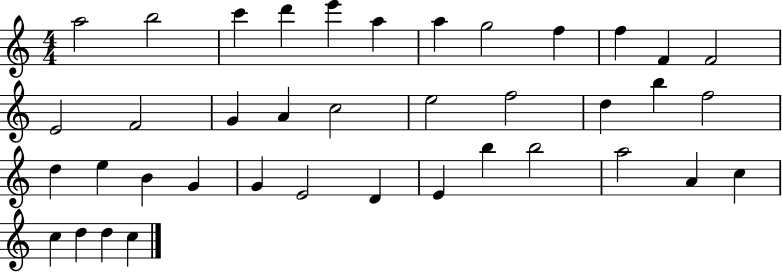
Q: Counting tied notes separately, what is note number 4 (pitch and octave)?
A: D6